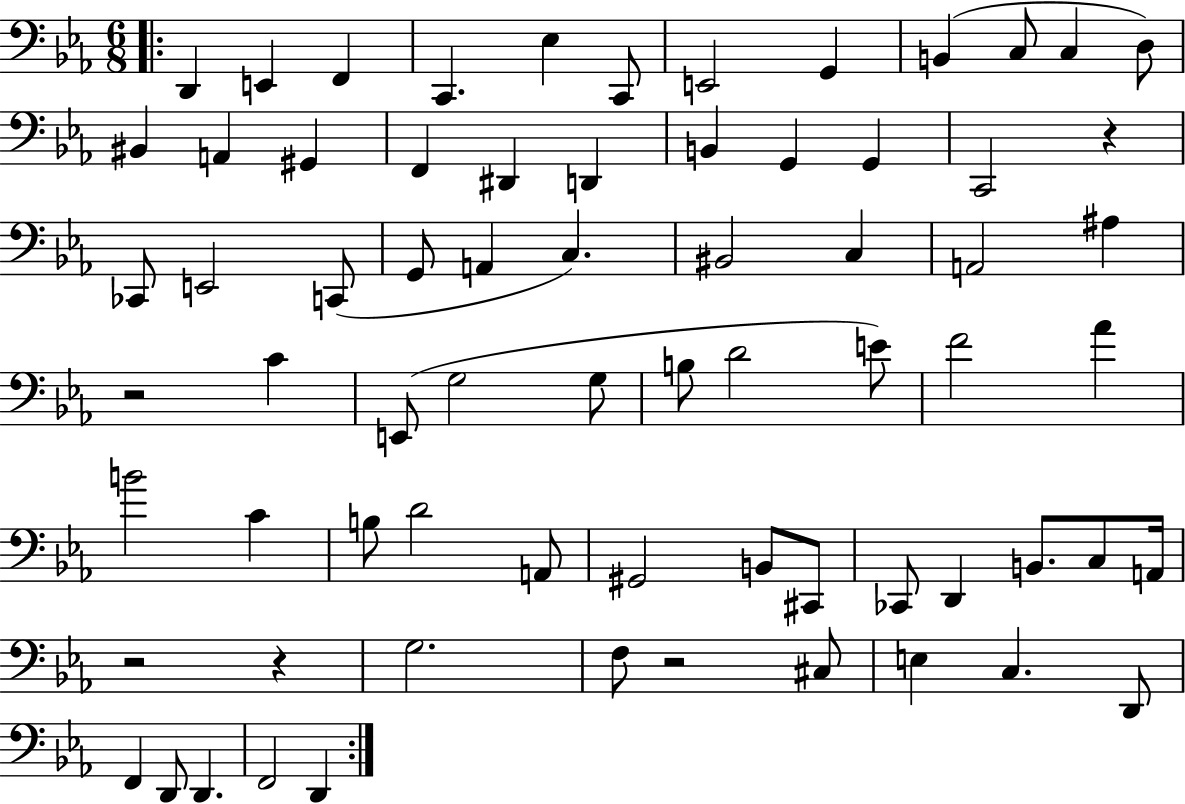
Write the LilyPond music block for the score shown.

{
  \clef bass
  \numericTimeSignature
  \time 6/8
  \key ees \major
  \repeat volta 2 { \bar ".|:" d,4 e,4 f,4 | c,4. ees4 c,8 | e,2 g,4 | b,4( c8 c4 d8) | \break bis,4 a,4 gis,4 | f,4 dis,4 d,4 | b,4 g,4 g,4 | c,2 r4 | \break ces,8 e,2 c,8( | g,8 a,4 c4.) | bis,2 c4 | a,2 ais4 | \break r2 c'4 | e,8( g2 g8 | b8 d'2 e'8) | f'2 aes'4 | \break b'2 c'4 | b8 d'2 a,8 | gis,2 b,8 cis,8 | ces,8 d,4 b,8. c8 a,16 | \break r2 r4 | g2. | f8 r2 cis8 | e4 c4. d,8 | \break f,4 d,8 d,4. | f,2 d,4 | }
}